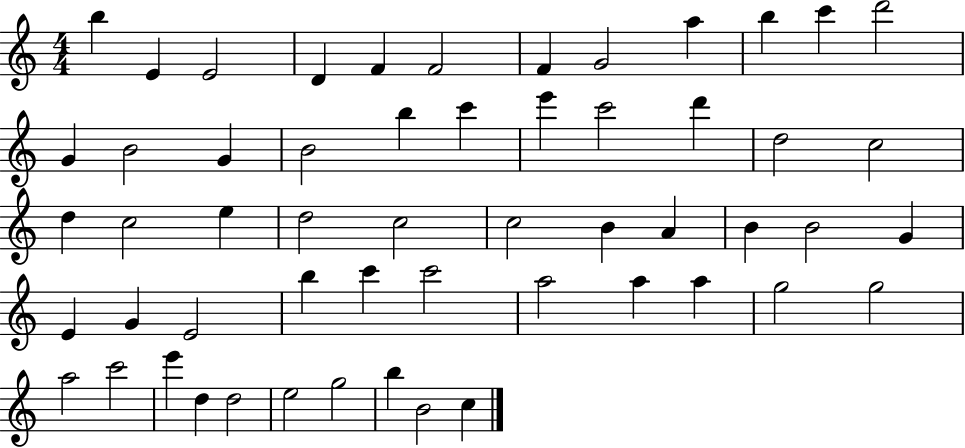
{
  \clef treble
  \numericTimeSignature
  \time 4/4
  \key c \major
  b''4 e'4 e'2 | d'4 f'4 f'2 | f'4 g'2 a''4 | b''4 c'''4 d'''2 | \break g'4 b'2 g'4 | b'2 b''4 c'''4 | e'''4 c'''2 d'''4 | d''2 c''2 | \break d''4 c''2 e''4 | d''2 c''2 | c''2 b'4 a'4 | b'4 b'2 g'4 | \break e'4 g'4 e'2 | b''4 c'''4 c'''2 | a''2 a''4 a''4 | g''2 g''2 | \break a''2 c'''2 | e'''4 d''4 d''2 | e''2 g''2 | b''4 b'2 c''4 | \break \bar "|."
}